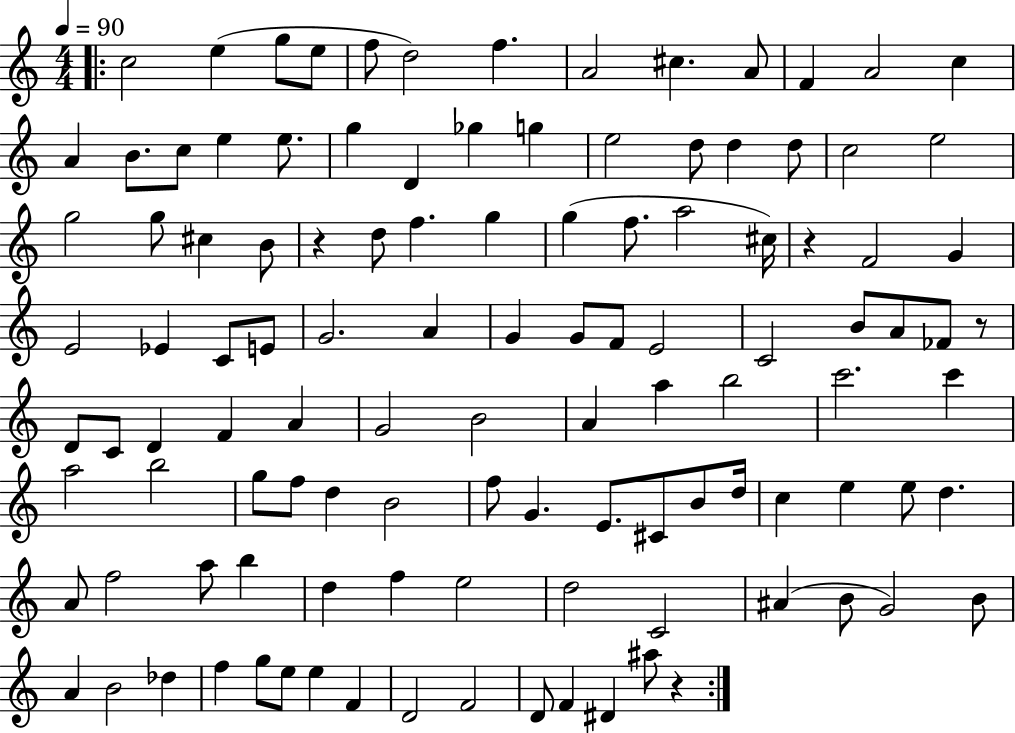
X:1
T:
M:4/4
L:1/8
Q:1/4=90
K:C
|: c4 (e2 g e | f d4) f3 | A4 ^c3 A | F2 A4 c2 |
A2 B3/2 c e2 e3/2 | g2 D2 _g2 =g2 | e4 d d2 d | c4 e4 |
g4 g ^c2 B | z2 d f3 g2 | (g2 f3/2 a4 ^c/2) | z2 F4 G2 |
E4 _E2 C =E | G6 A2 | G2 G F E4 | C4 B A _F z |
D C D2 F2 A2 | G4 B4 | A2 a2 b4 | c'6 c'2 |
a4 b4 | g f d2 B4 | f G3 E3/2 ^C B d/2 | c2 e2 e d3 |
A f4 a b2 | d2 f2 e4 | d4 C4 | (^A2 B G4) B |
A2 B4 _d2 | f2 g e e2 F2 | D4 F4 | D F2 ^D2 ^a z2 :|